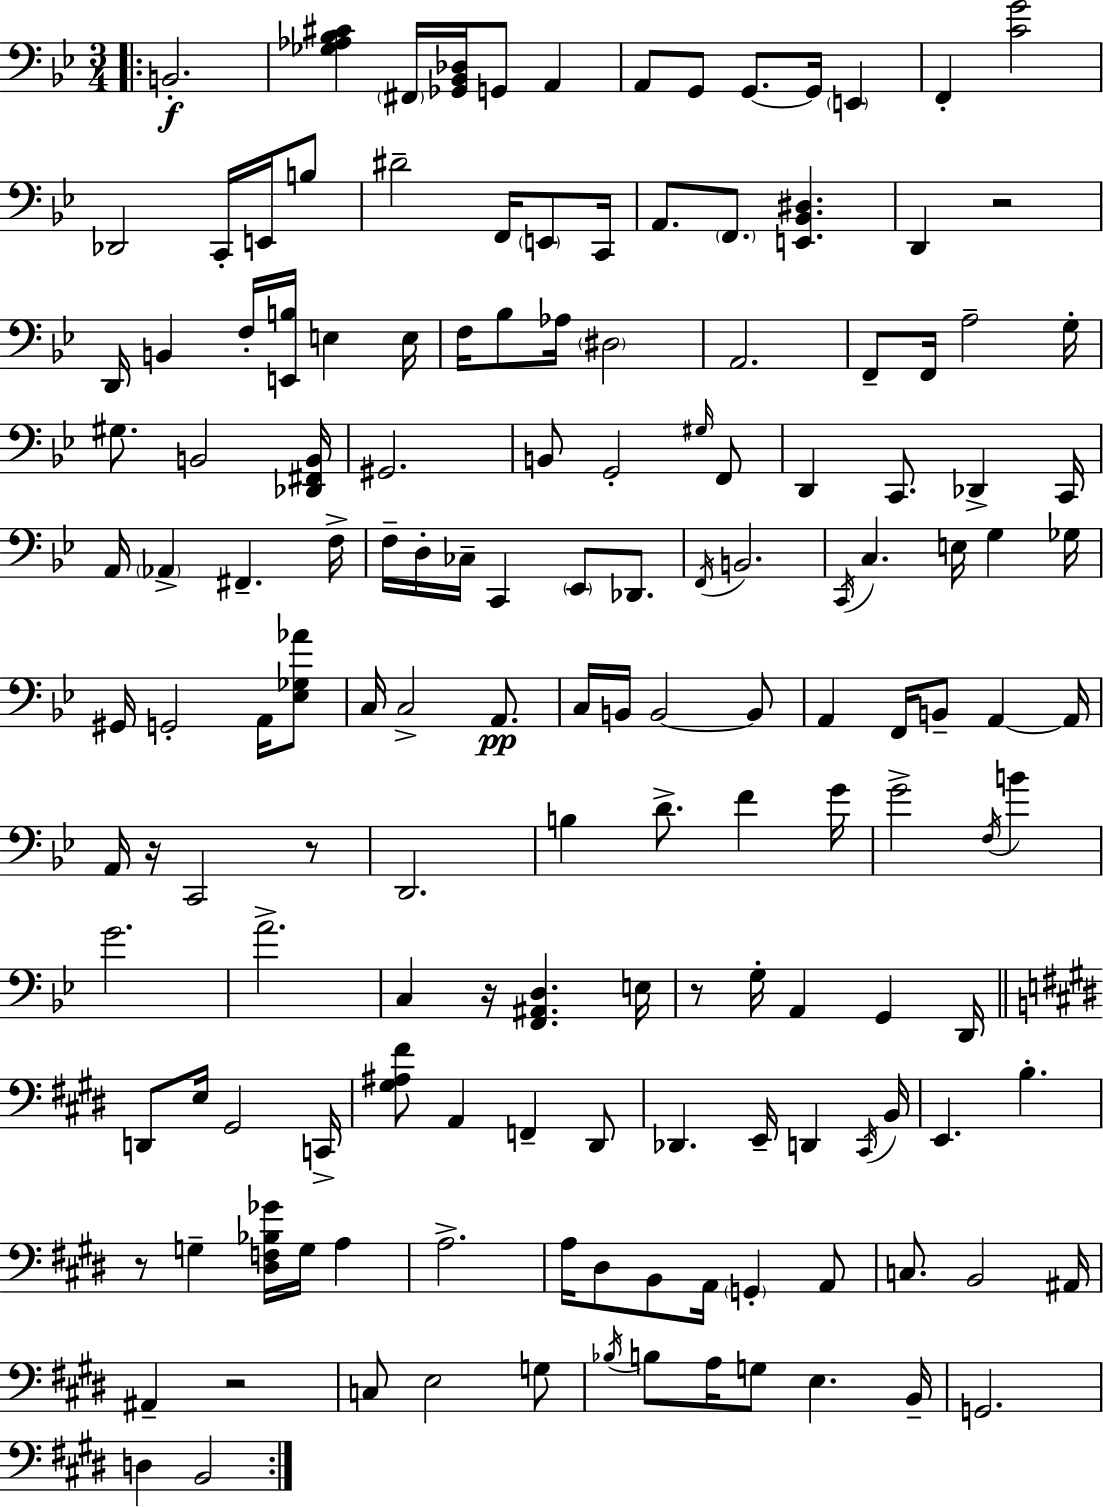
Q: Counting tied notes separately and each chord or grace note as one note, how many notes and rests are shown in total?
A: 153